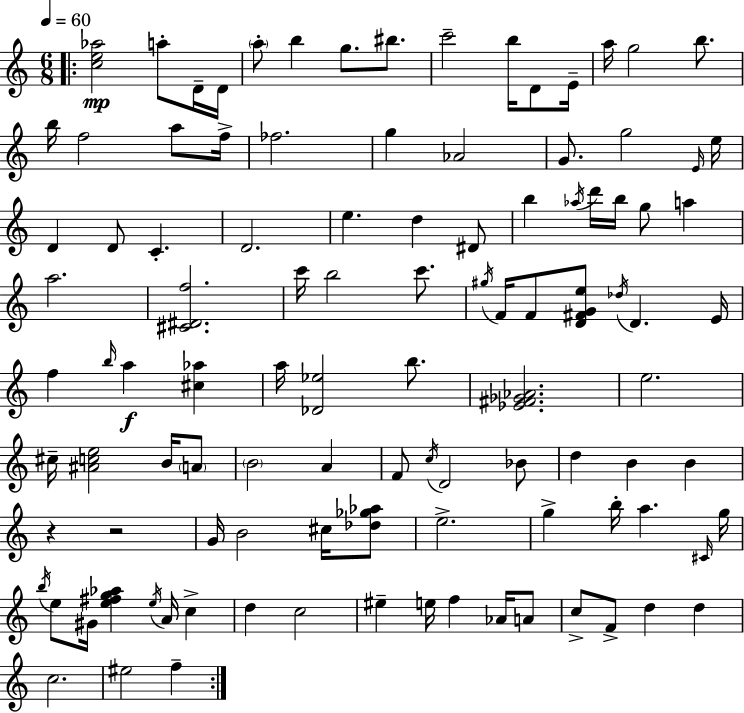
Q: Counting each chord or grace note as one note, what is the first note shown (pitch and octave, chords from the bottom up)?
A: [C5,E5,Ab5]